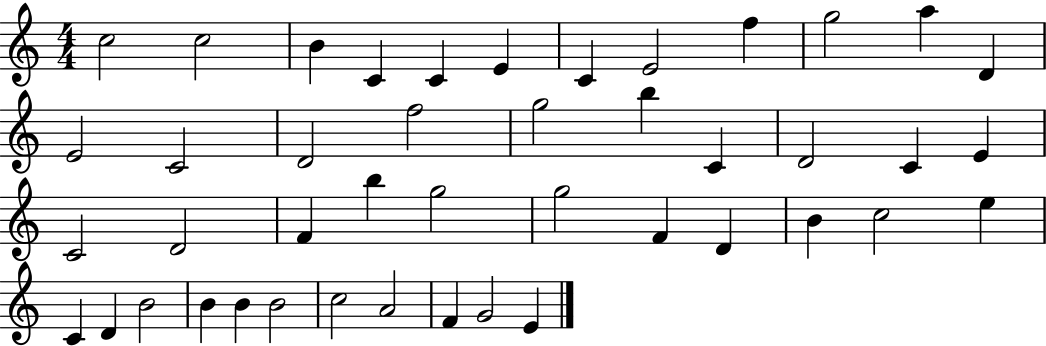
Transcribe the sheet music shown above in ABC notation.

X:1
T:
M:4/4
L:1/8
K:C
c4 c4 | B2 C2 C2 E2 | C2 E4 f2 | g4 a2 D2 |
E4 C4 | D4 f4 | g4 b2 C2 | D4 C2 E2 |
C4 D4 | F2 b2 g4 | g4 F2 D2 | B2 c4 e2 |
C2 D2 B4 | B2 B2 B4 | c4 A4 | F2 G4 E2 |]